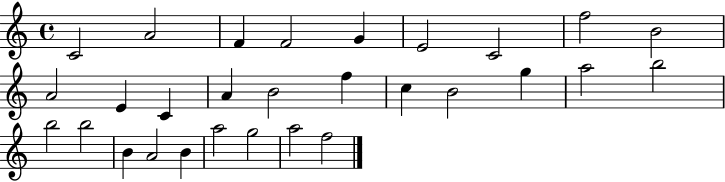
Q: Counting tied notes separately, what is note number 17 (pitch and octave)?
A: B4